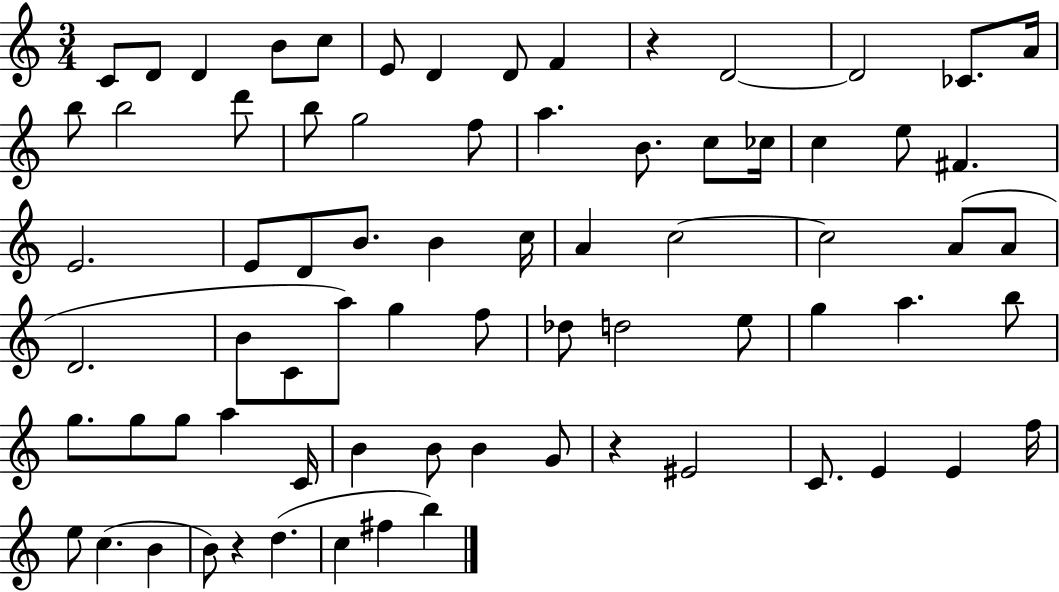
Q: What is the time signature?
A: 3/4